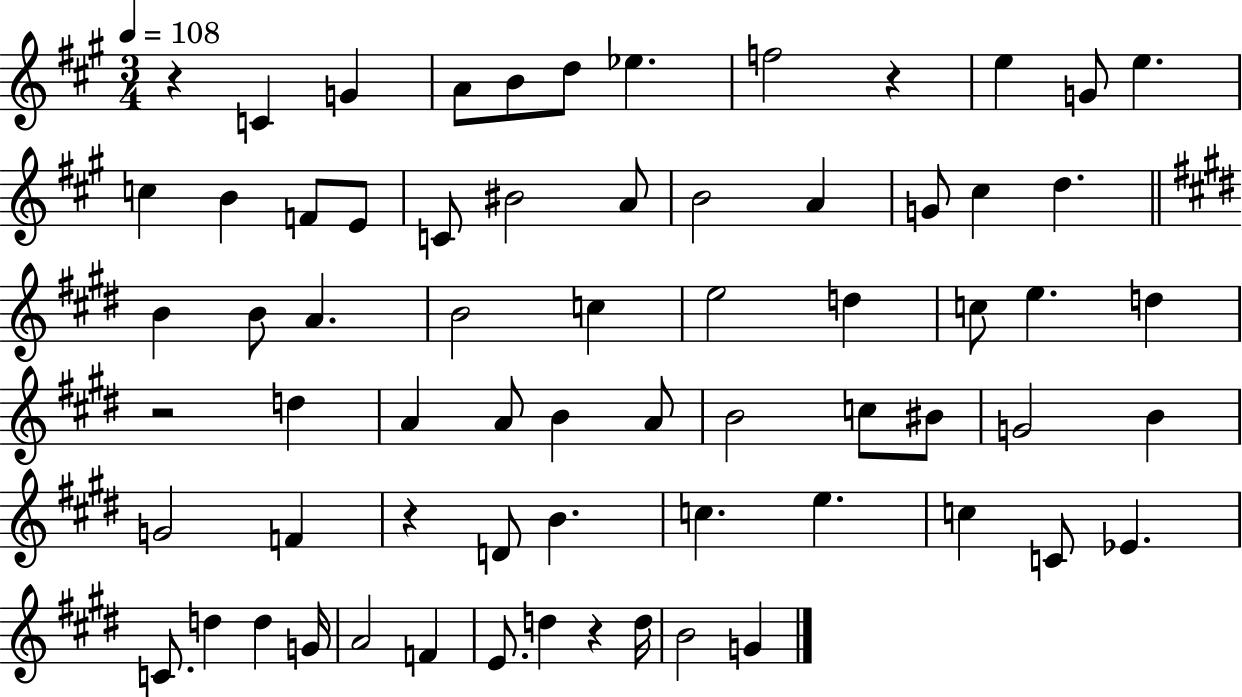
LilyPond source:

{
  \clef treble
  \numericTimeSignature
  \time 3/4
  \key a \major
  \tempo 4 = 108
  r4 c'4 g'4 | a'8 b'8 d''8 ees''4. | f''2 r4 | e''4 g'8 e''4. | \break c''4 b'4 f'8 e'8 | c'8 bis'2 a'8 | b'2 a'4 | g'8 cis''4 d''4. | \break \bar "||" \break \key e \major b'4 b'8 a'4. | b'2 c''4 | e''2 d''4 | c''8 e''4. d''4 | \break r2 d''4 | a'4 a'8 b'4 a'8 | b'2 c''8 bis'8 | g'2 b'4 | \break g'2 f'4 | r4 d'8 b'4. | c''4. e''4. | c''4 c'8 ees'4. | \break c'8. d''4 d''4 g'16 | a'2 f'4 | e'8. d''4 r4 d''16 | b'2 g'4 | \break \bar "|."
}